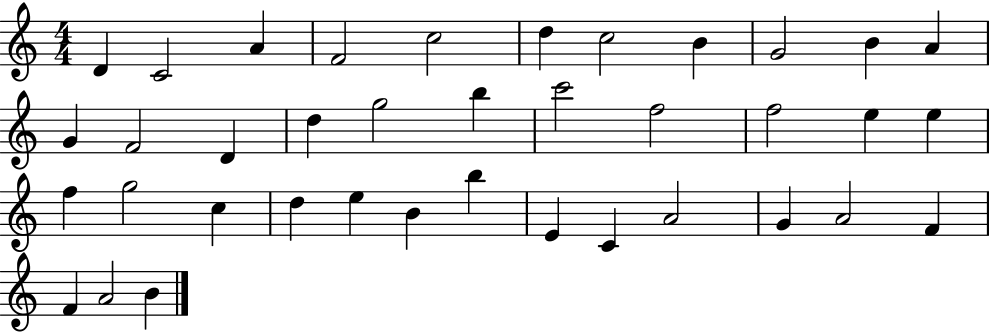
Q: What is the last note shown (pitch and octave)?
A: B4